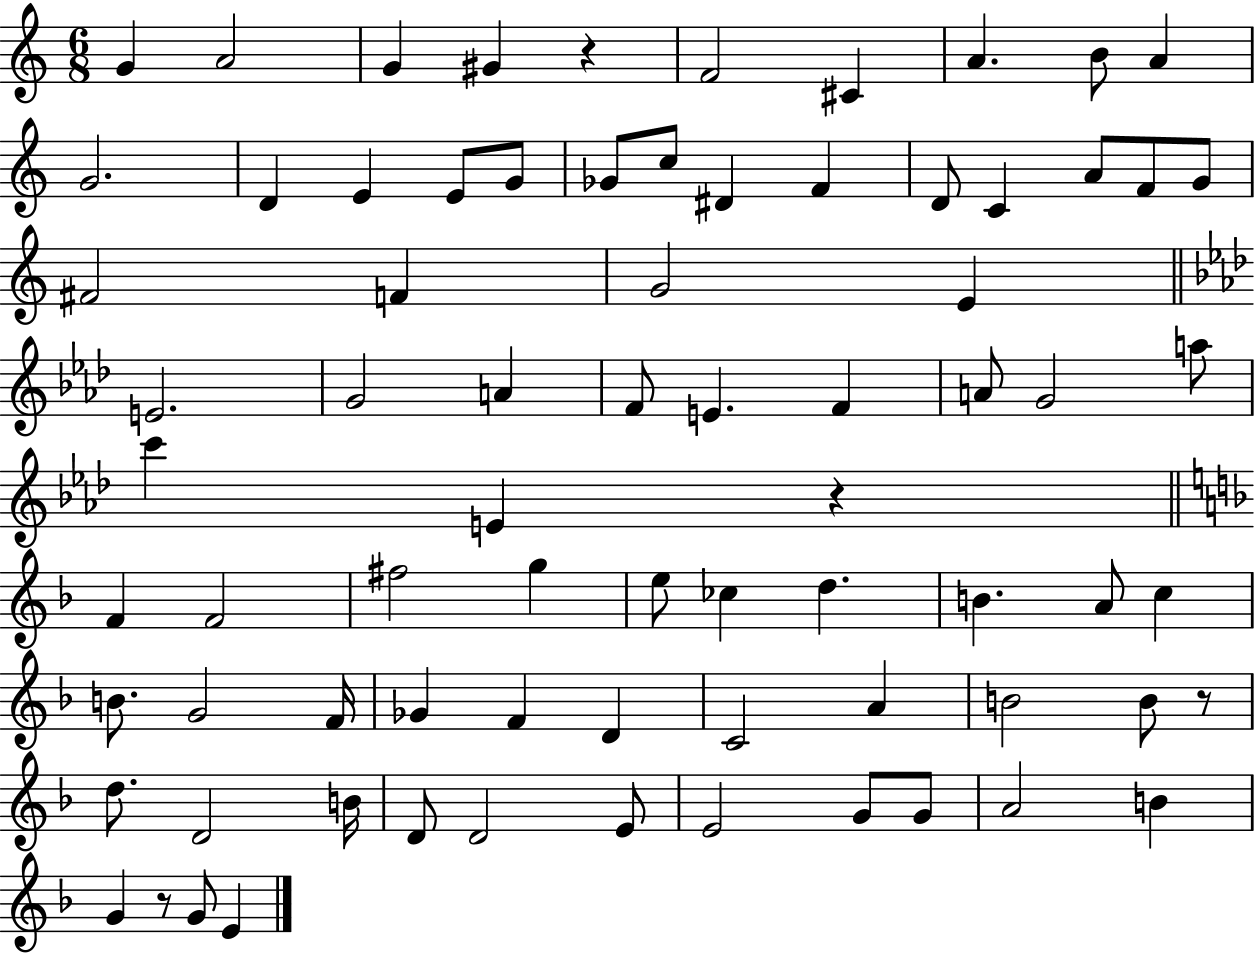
X:1
T:
M:6/8
L:1/8
K:C
G2 A4 | G2 ^G2 z2 | F4 ^C2 | A3 B A2 |
G6 | D2 E2 E G | _G c ^D2 F2 | D C2 A F G |
^F4 =F2 | G4 E2 ||
K:Fm
=E6 | G4 =A2 | F =E3 F2 | =A G4 =a |
c'2 =E2 z2 ||
K:Dm
F2 F4 | ^f4 g2 | e _c2 d3 | =B3 A c2 |
=B3/2 G4 F/2 | _G2 F2 D2 | C4 A2 | =B4 =B z |
d3/2 D4 =B/2 | D D4 E | E4 G G | A4 =B2 |
G2 z G E2 |]